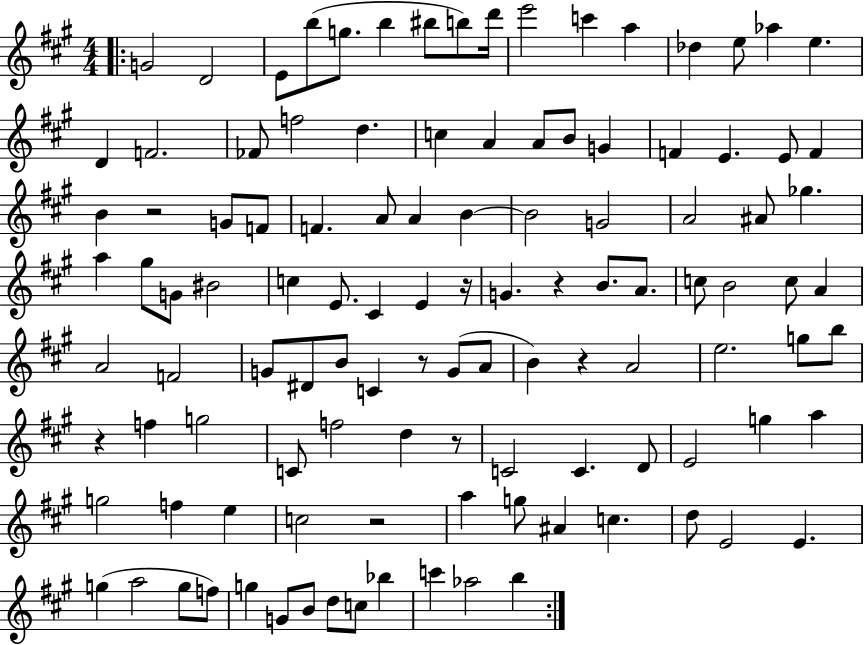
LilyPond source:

{
  \clef treble
  \numericTimeSignature
  \time 4/4
  \key a \major
  \repeat volta 2 { \bar ".|:" g'2 d'2 | e'8 b''8( g''8. b''4 bis''8 b''8) d'''16 | e'''2 c'''4 a''4 | des''4 e''8 aes''4 e''4. | \break d'4 f'2. | fes'8 f''2 d''4. | c''4 a'4 a'8 b'8 g'4 | f'4 e'4. e'8 f'4 | \break b'4 r2 g'8 f'8 | f'4. a'8 a'4 b'4~ | b'2 g'2 | a'2 ais'8 ges''4. | \break a''4 gis''8 g'8 bis'2 | c''4 e'8. cis'4 e'4 r16 | g'4. r4 b'8. a'8. | c''8 b'2 c''8 a'4 | \break a'2 f'2 | g'8 dis'8 b'8 c'4 r8 g'8( a'8 | b'4) r4 a'2 | e''2. g''8 b''8 | \break r4 f''4 g''2 | c'8 f''2 d''4 r8 | c'2 c'4. d'8 | e'2 g''4 a''4 | \break g''2 f''4 e''4 | c''2 r2 | a''4 g''8 ais'4 c''4. | d''8 e'2 e'4. | \break g''4( a''2 g''8 f''8) | g''4 g'8 b'8 d''8 c''8 bes''4 | c'''4 aes''2 b''4 | }
}